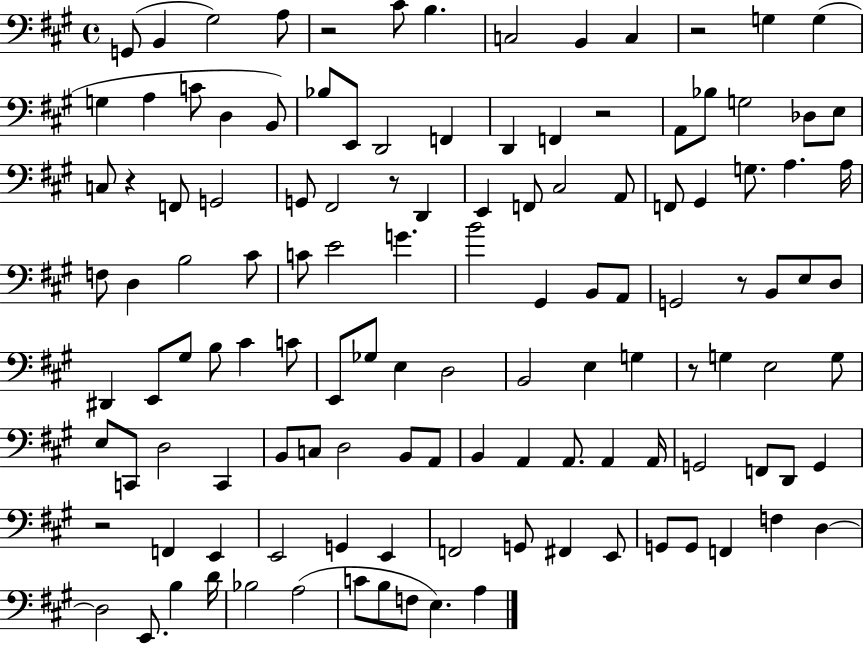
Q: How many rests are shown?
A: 8